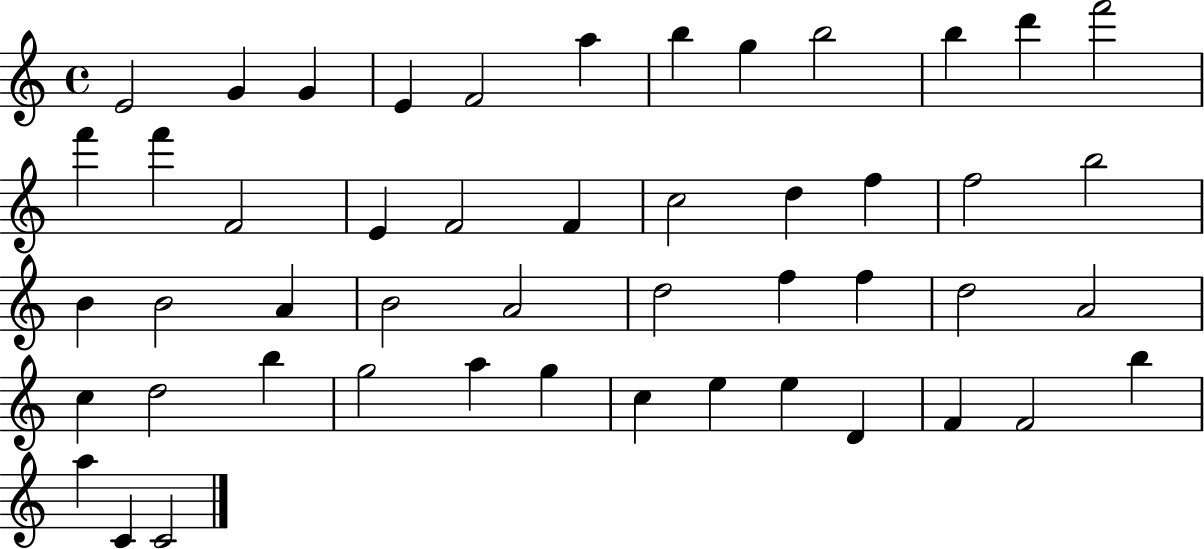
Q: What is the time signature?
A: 4/4